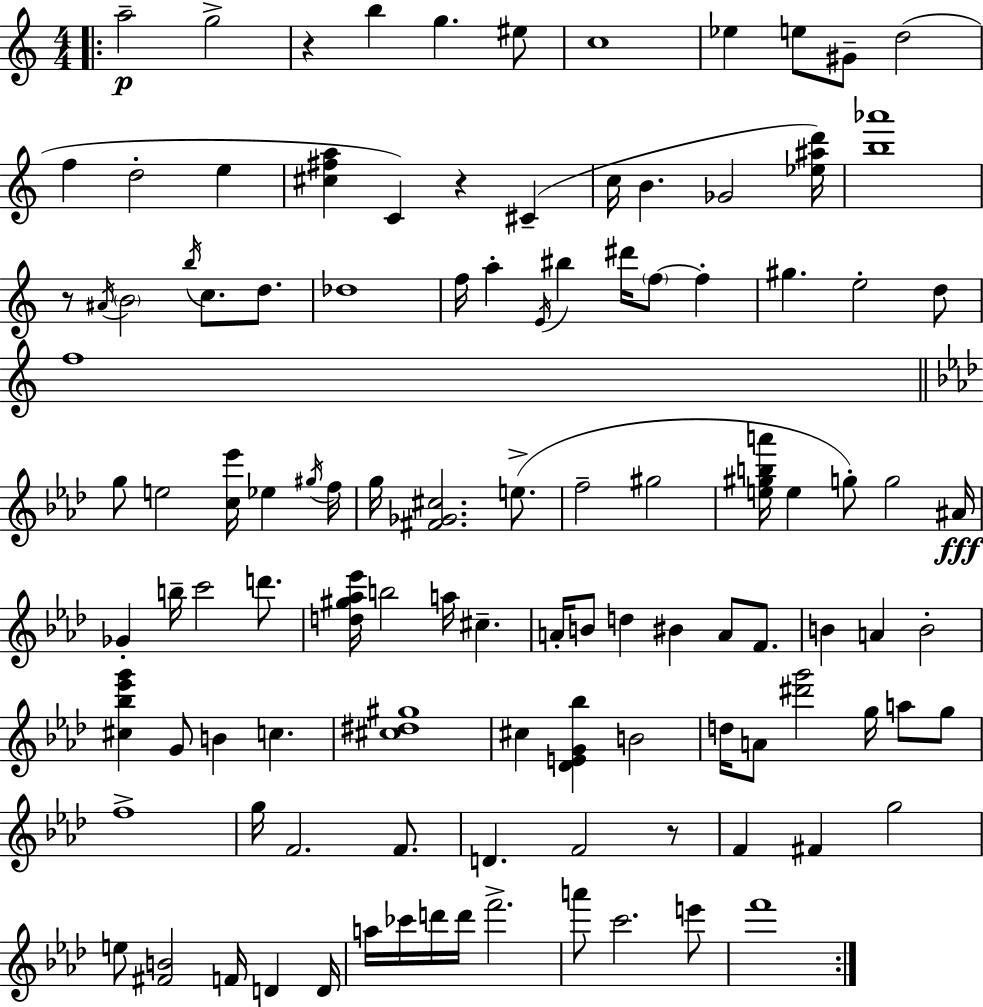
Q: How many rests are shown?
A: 4